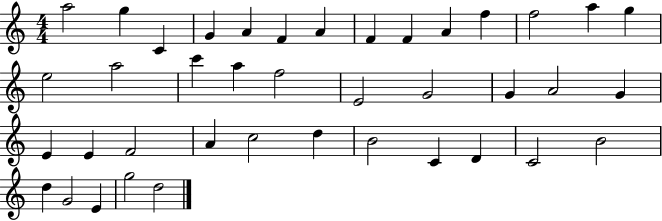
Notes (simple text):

A5/h G5/q C4/q G4/q A4/q F4/q A4/q F4/q F4/q A4/q F5/q F5/h A5/q G5/q E5/h A5/h C6/q A5/q F5/h E4/h G4/h G4/q A4/h G4/q E4/q E4/q F4/h A4/q C5/h D5/q B4/h C4/q D4/q C4/h B4/h D5/q G4/h E4/q G5/h D5/h